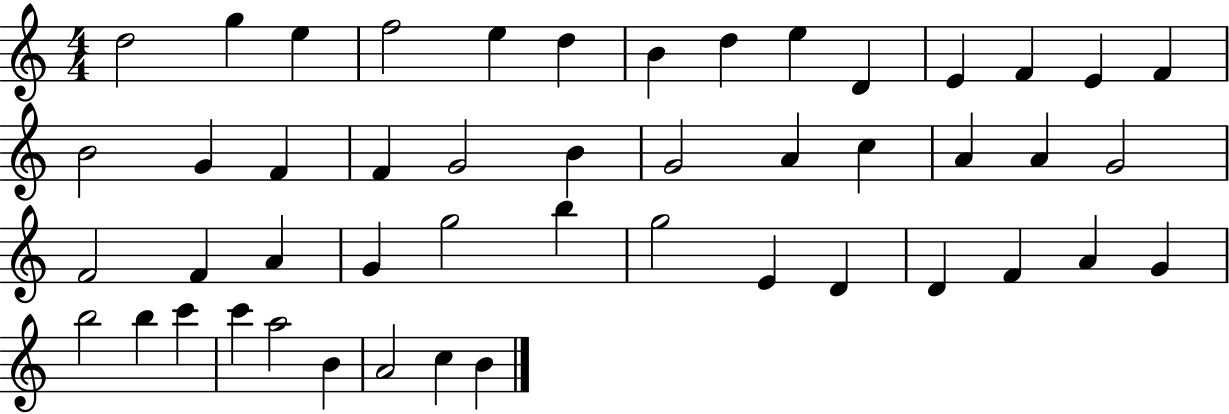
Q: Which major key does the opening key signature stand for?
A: C major